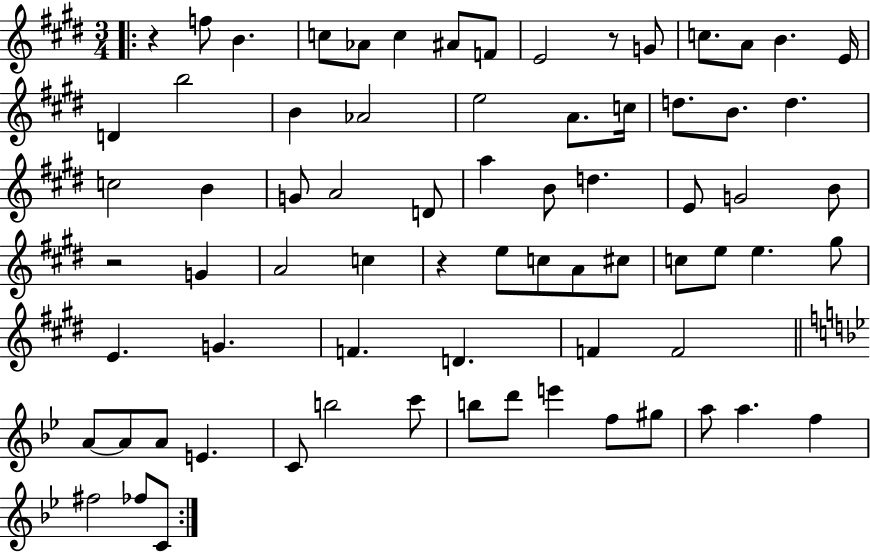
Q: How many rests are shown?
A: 4